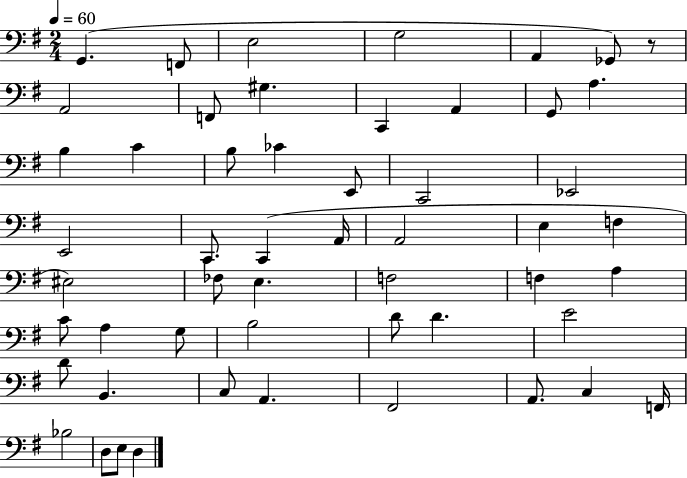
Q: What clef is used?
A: bass